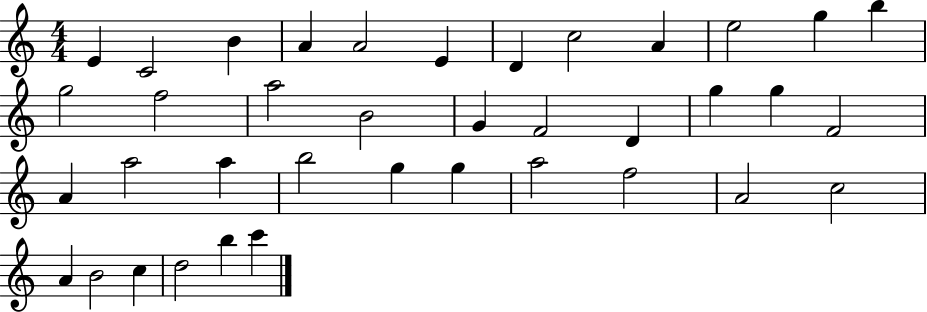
E4/q C4/h B4/q A4/q A4/h E4/q D4/q C5/h A4/q E5/h G5/q B5/q G5/h F5/h A5/h B4/h G4/q F4/h D4/q G5/q G5/q F4/h A4/q A5/h A5/q B5/h G5/q G5/q A5/h F5/h A4/h C5/h A4/q B4/h C5/q D5/h B5/q C6/q